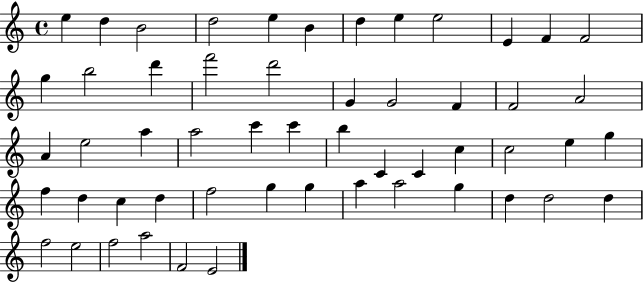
E5/q D5/q B4/h D5/h E5/q B4/q D5/q E5/q E5/h E4/q F4/q F4/h G5/q B5/h D6/q F6/h D6/h G4/q G4/h F4/q F4/h A4/h A4/q E5/h A5/q A5/h C6/q C6/q B5/q C4/q C4/q C5/q C5/h E5/q G5/q F5/q D5/q C5/q D5/q F5/h G5/q G5/q A5/q A5/h G5/q D5/q D5/h D5/q F5/h E5/h F5/h A5/h F4/h E4/h